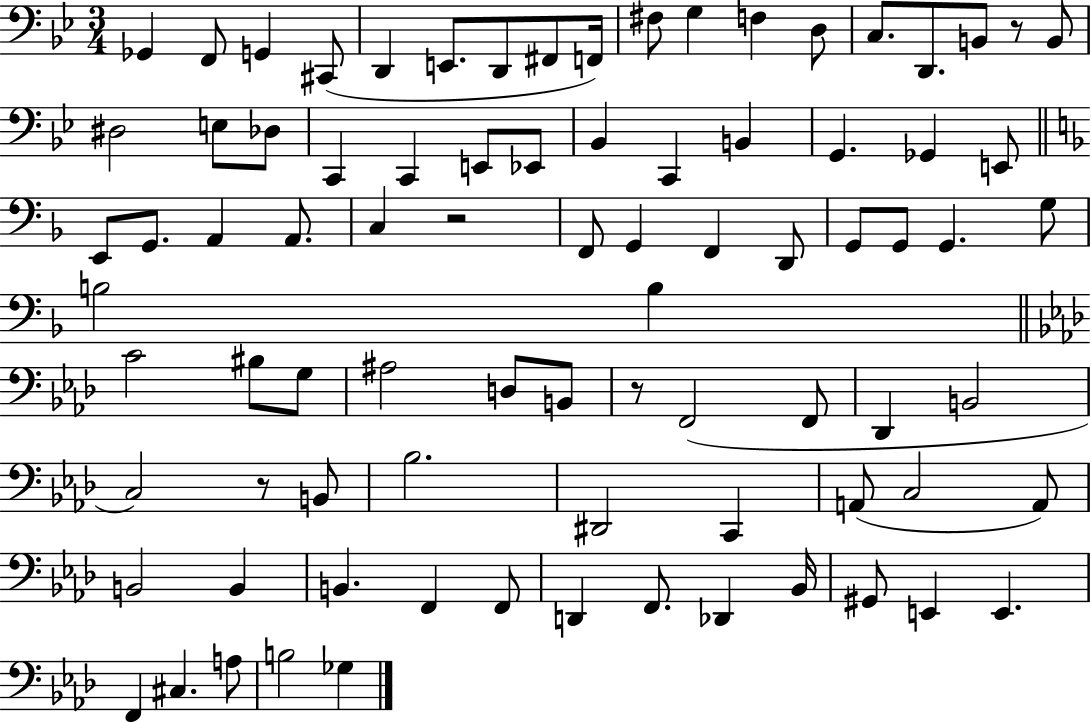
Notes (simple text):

Gb2/q F2/e G2/q C#2/e D2/q E2/e. D2/e F#2/e F2/s F#3/e G3/q F3/q D3/e C3/e. D2/e. B2/e R/e B2/e D#3/h E3/e Db3/e C2/q C2/q E2/e Eb2/e Bb2/q C2/q B2/q G2/q. Gb2/q E2/e E2/e G2/e. A2/q A2/e. C3/q R/h F2/e G2/q F2/q D2/e G2/e G2/e G2/q. G3/e B3/h B3/q C4/h B#3/e G3/e A#3/h D3/e B2/e R/e F2/h F2/e Db2/q B2/h C3/h R/e B2/e Bb3/h. D#2/h C2/q A2/e C3/h A2/e B2/h B2/q B2/q. F2/q F2/e D2/q F2/e. Db2/q Bb2/s G#2/e E2/q E2/q. F2/q C#3/q. A3/e B3/h Gb3/q